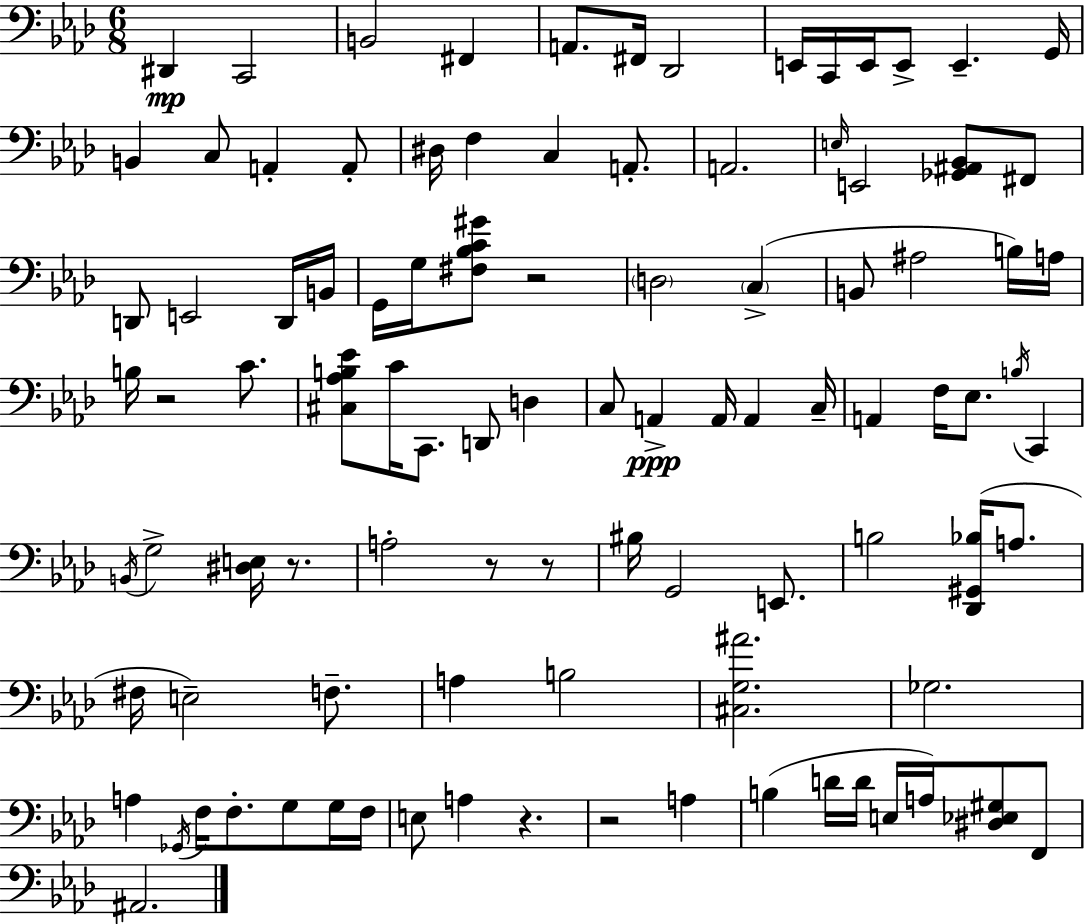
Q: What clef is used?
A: bass